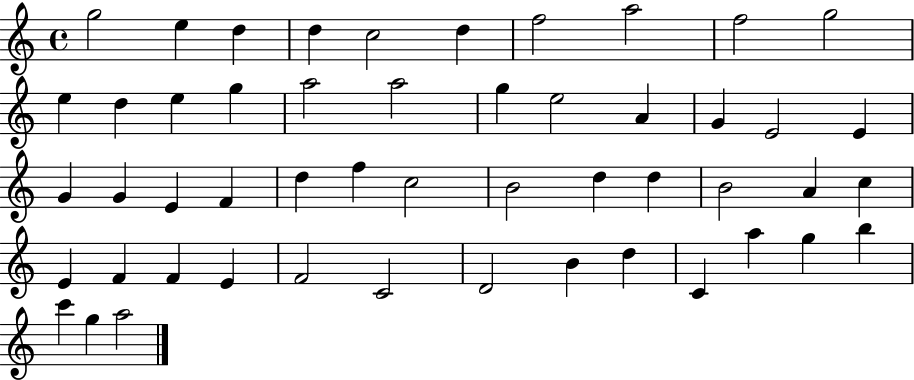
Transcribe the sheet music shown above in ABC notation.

X:1
T:
M:C
L:1/8
K:C
g4 e2 d2 | d2 c4 d2 | f4 a4 | f4 g4 |
e2 d2 e2 g2 | a4 a4 | g2 e4 A2 | G2 E4 E2 |
G2 G2 E2 F2 | d2 f2 c4 | B4 d2 d2 | B4 A2 c2 |
E2 F2 F2 E2 | F4 C4 | D4 B2 d2 | C2 a2 g2 b2 |
c'2 g2 a4 |]